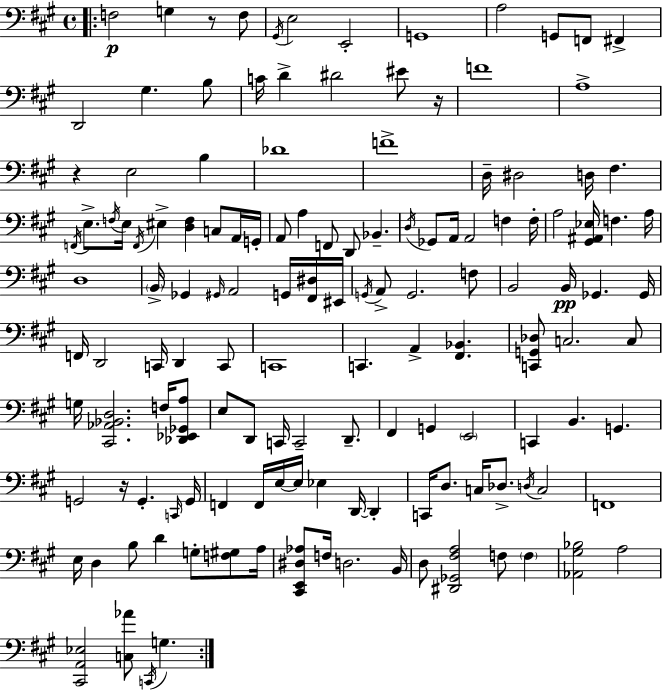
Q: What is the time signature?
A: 4/4